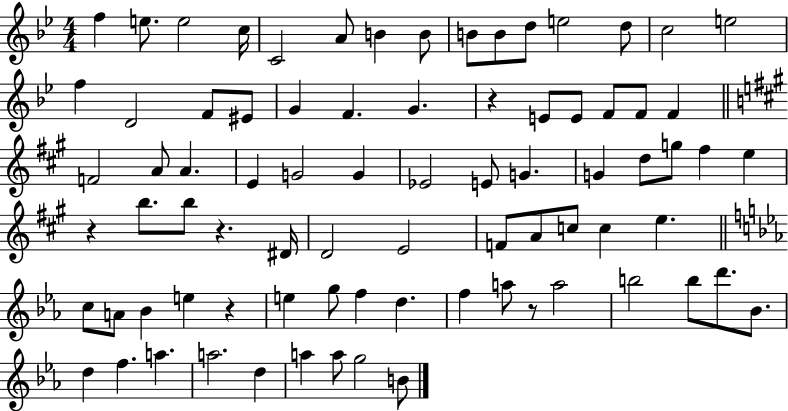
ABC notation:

X:1
T:
M:4/4
L:1/8
K:Bb
f2 =e3/2 =e4 c/2 | C4 A =B2 =B | =B =B d =e4 d | c4 =e4 |
f2 D4 F ^E | G2 F3 G3 | z2 =E =E F F F2 ||
K:A
=F4 A A3 | E2 =G4 =G2 | _E4 =E =G3 | =G2 d =g f2 e2 |
z2 b3/2 b z3 ^D/2 | D4 E4 | =F A =c =c2 e3 ||
K:Cm
c =A B2 =e2 z2 | =e2 g f2 d3 | f2 =a z =a4 | =b4 =b d'3/2 _B3/2 |
d2 f3 =a3 | =a6 d2 | =a2 =a g4 =B |]